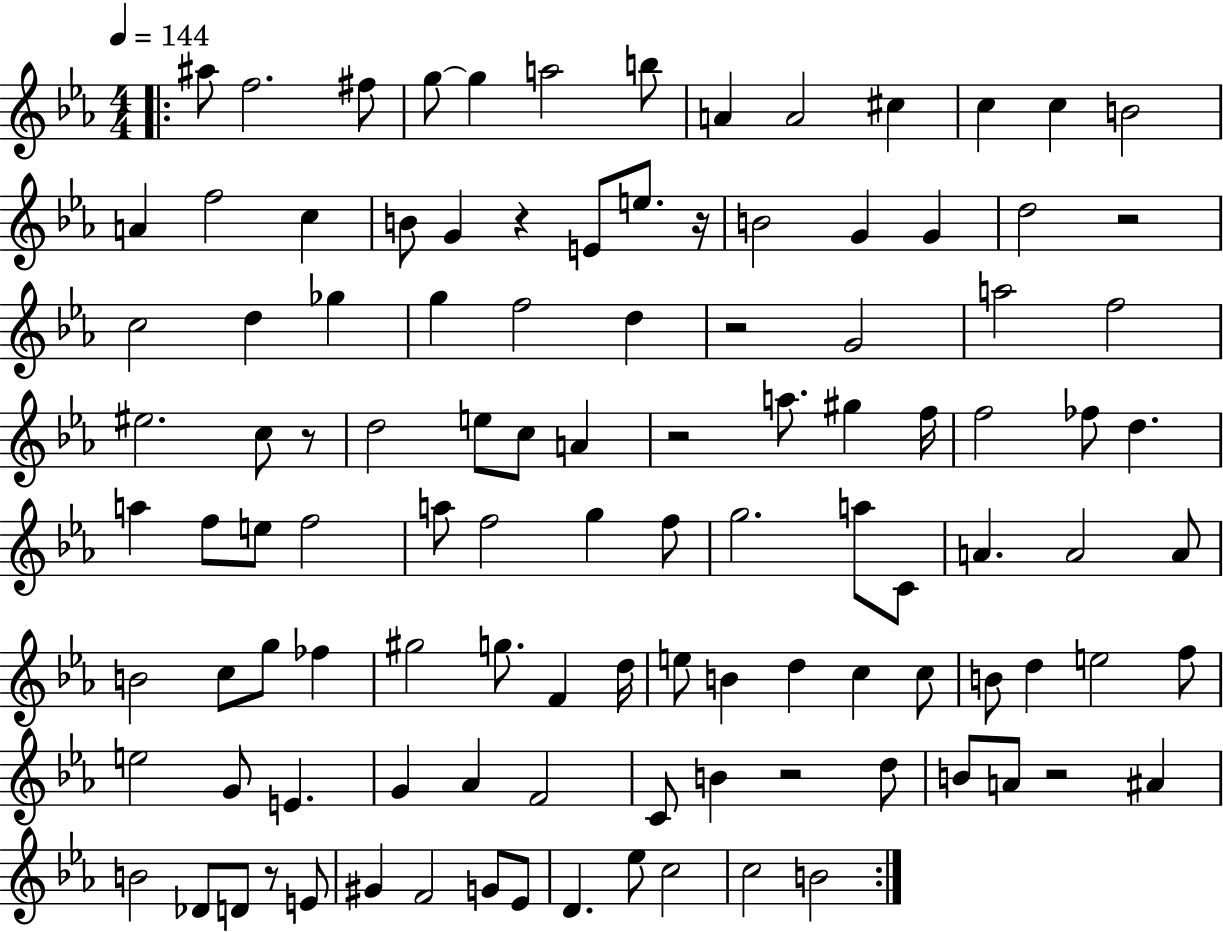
A#5/e F5/h. F#5/e G5/e G5/q A5/h B5/e A4/q A4/h C#5/q C5/q C5/q B4/h A4/q F5/h C5/q B4/e G4/q R/q E4/e E5/e. R/s B4/h G4/q G4/q D5/h R/h C5/h D5/q Gb5/q G5/q F5/h D5/q R/h G4/h A5/h F5/h E#5/h. C5/e R/e D5/h E5/e C5/e A4/q R/h A5/e. G#5/q F5/s F5/h Fb5/e D5/q. A5/q F5/e E5/e F5/h A5/e F5/h G5/q F5/e G5/h. A5/e C4/e A4/q. A4/h A4/e B4/h C5/e G5/e Fb5/q G#5/h G5/e. F4/q D5/s E5/e B4/q D5/q C5/q C5/e B4/e D5/q E5/h F5/e E5/h G4/e E4/q. G4/q Ab4/q F4/h C4/e B4/q R/h D5/e B4/e A4/e R/h A#4/q B4/h Db4/e D4/e R/e E4/e G#4/q F4/h G4/e Eb4/e D4/q. Eb5/e C5/h C5/h B4/h